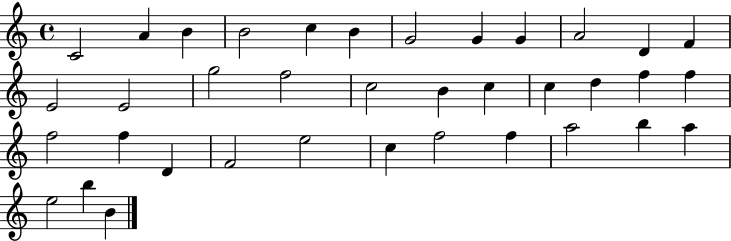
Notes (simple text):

C4/h A4/q B4/q B4/h C5/q B4/q G4/h G4/q G4/q A4/h D4/q F4/q E4/h E4/h G5/h F5/h C5/h B4/q C5/q C5/q D5/q F5/q F5/q F5/h F5/q D4/q F4/h E5/h C5/q F5/h F5/q A5/h B5/q A5/q E5/h B5/q B4/q